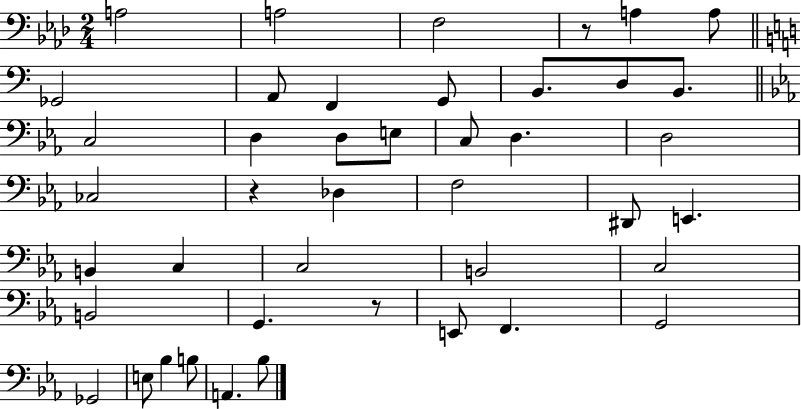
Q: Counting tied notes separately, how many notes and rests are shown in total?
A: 43